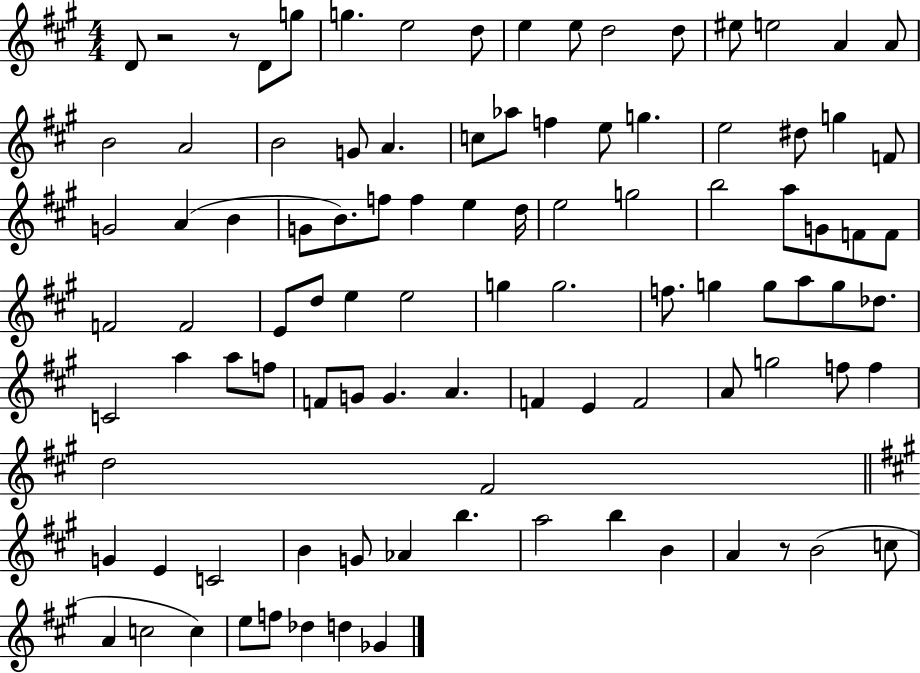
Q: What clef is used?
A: treble